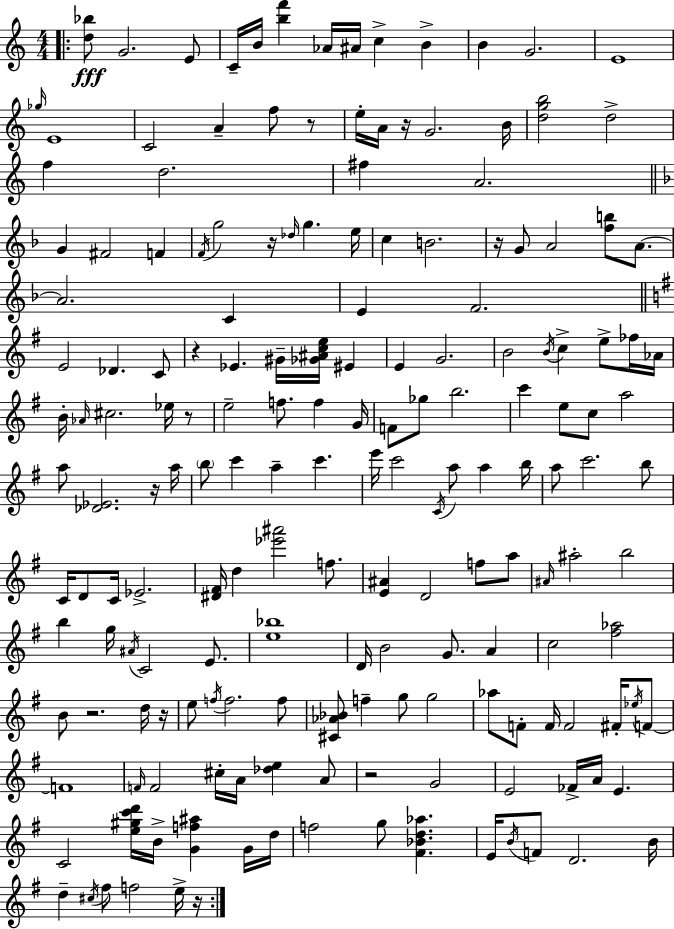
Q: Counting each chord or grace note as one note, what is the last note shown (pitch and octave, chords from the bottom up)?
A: E5